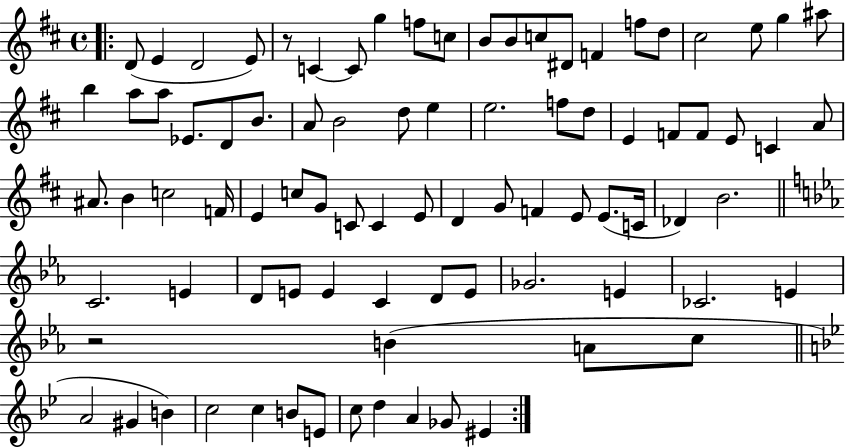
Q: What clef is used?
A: treble